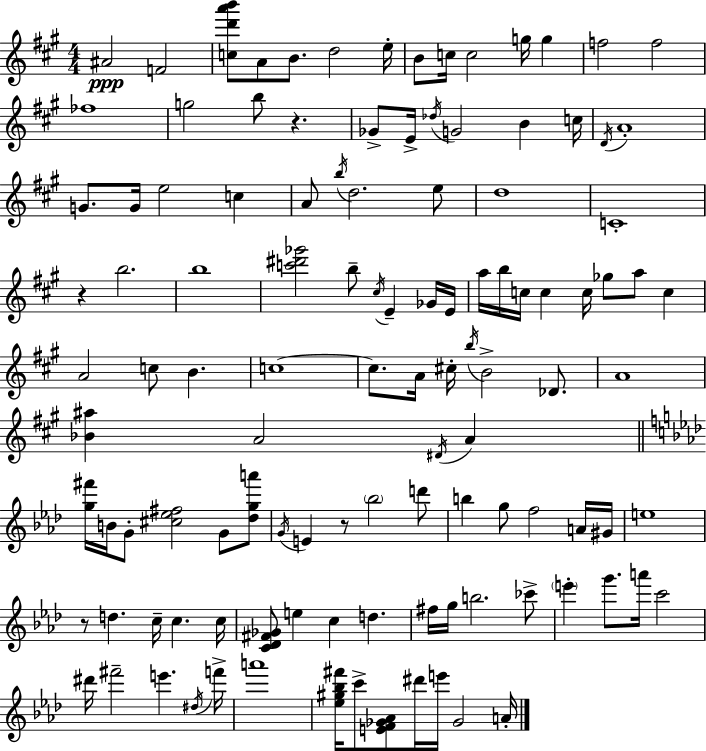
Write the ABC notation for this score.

X:1
T:
M:4/4
L:1/8
K:A
!ppp!^A4 =F4 | [=cd'a'b'] A B3/2 d4 .e/2 | B =c/2 =c4 =g/2 =g2 | =f4 =f4 |
_f8 | =g4 b z3 | !accent!_G !accent!E/2 {/_d/2} =G4 B2 =c/2 | {/D/2} .A8 |
=G3/2 =G/2 e4 =c2 | A {/b/2} d6 e | d8 | .=C8 |
z2 b6 | b8 | [=c'^d'_g']4 !tenuto!b {/^c/2} !tenuto!E2 _G/2 E/2 | a/2 b/2 =c/2 =c2 =c/2 _g a =c2 |
A4 =c B3 | =c8- | =c3/2 A/2 .^c/2 {/b/2} !accent!B4 _D3/2 | A8 |
[_B^a]2 =A4 {/^D/2} =A2 ||
K:Fm
[g^f']/2 =B/2 .G [^ce^f]4 G [dg=a'] | {/G/2} =E2 z b4 =d' | =b2 g f4 =A/2 ^G/2 | =e8 |
z =d3 !tenuto!c/2 c3 c/2 | [CD^F_G] =e2 c2 =d3 | ^f/2 g/2 =b6 !accent!_c' | .=e'2 g'3/2 =a'/2 c'4 |
^d'/2 !tenuto!^f'4 =e'3 {/^d/2} !accent!=f'/2 | =a'8 | [e^gb^f']/2 !accent!c' [=E=F_GA] ^d'/2 =e'/2 _G4 .=A/2 |]